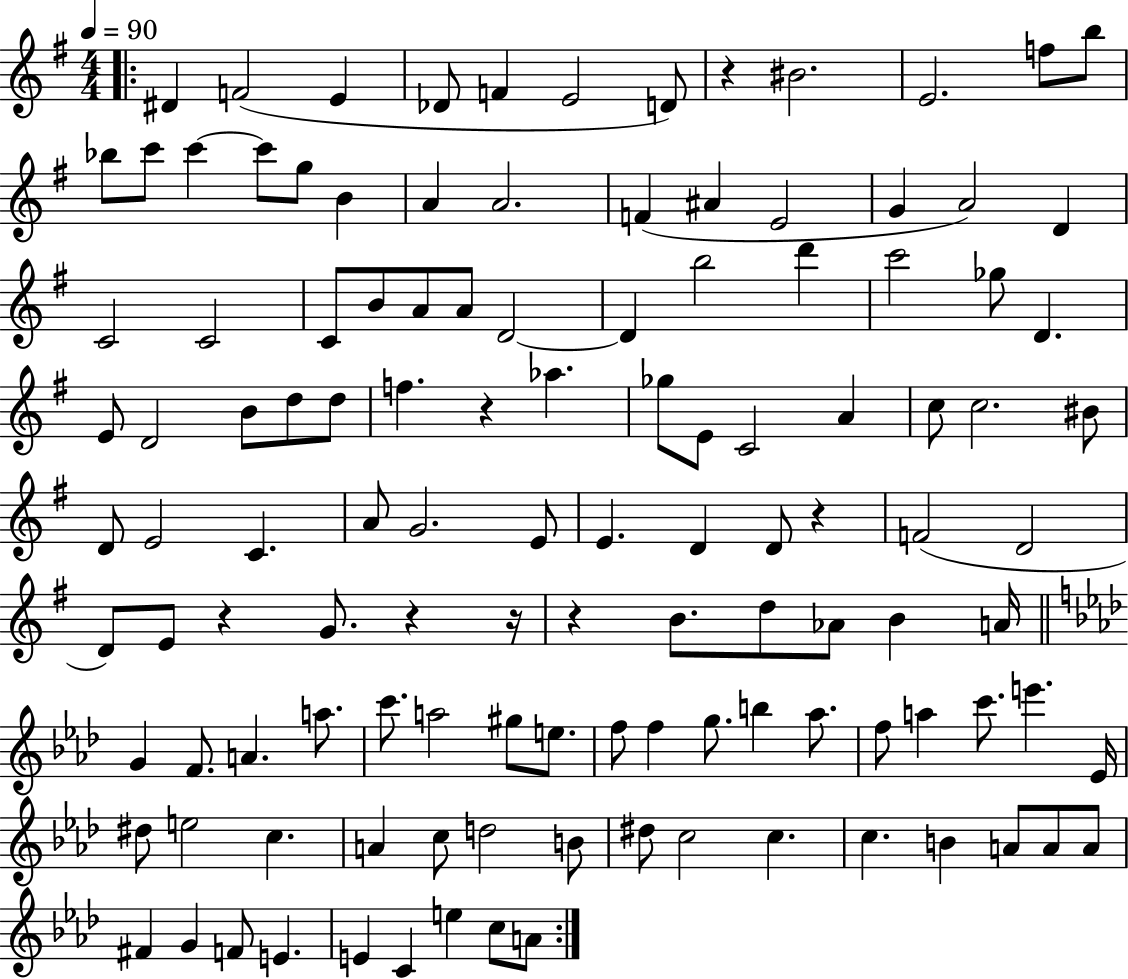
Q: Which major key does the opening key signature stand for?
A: G major